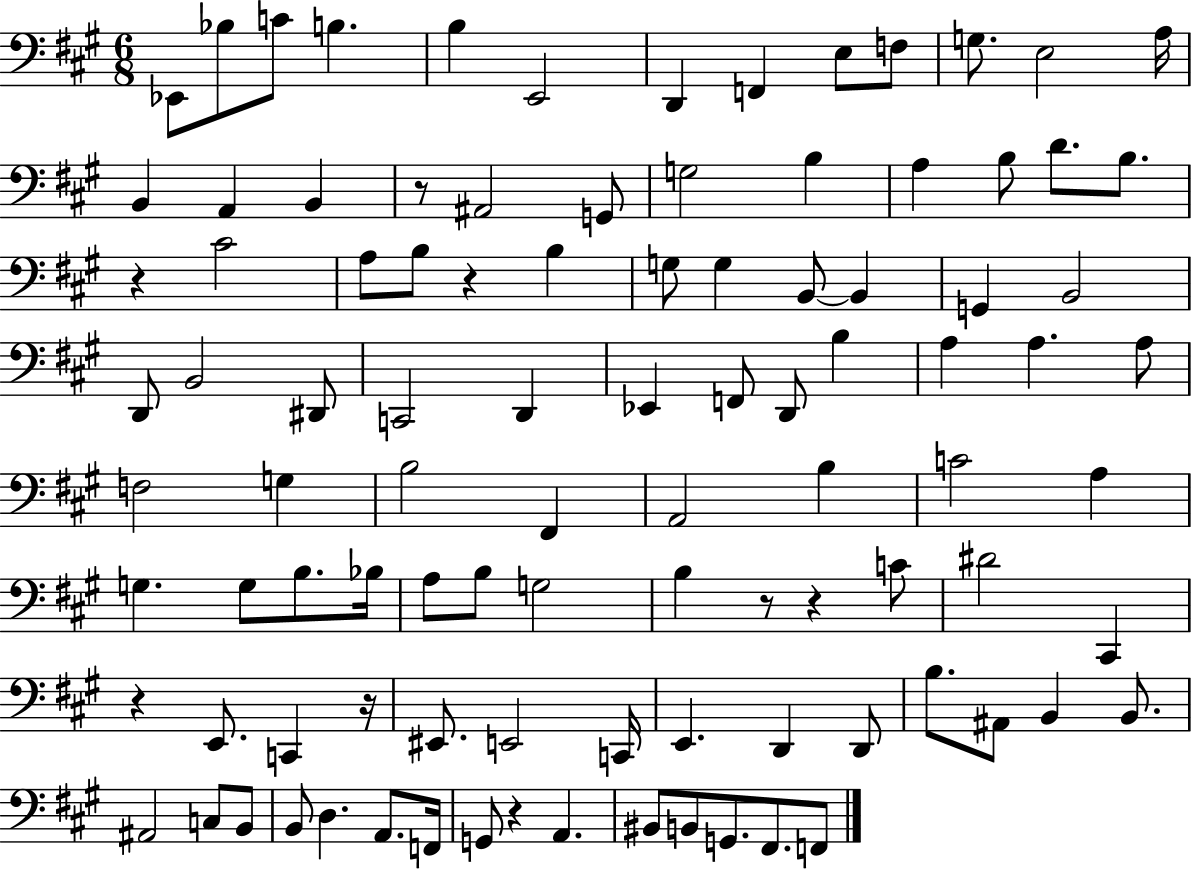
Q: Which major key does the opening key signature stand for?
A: A major